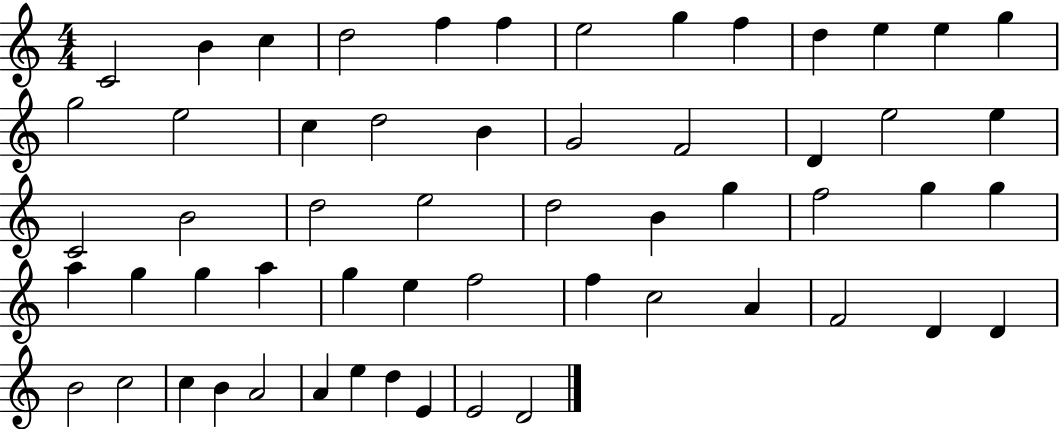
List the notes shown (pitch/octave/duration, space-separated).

C4/h B4/q C5/q D5/h F5/q F5/q E5/h G5/q F5/q D5/q E5/q E5/q G5/q G5/h E5/h C5/q D5/h B4/q G4/h F4/h D4/q E5/h E5/q C4/h B4/h D5/h E5/h D5/h B4/q G5/q F5/h G5/q G5/q A5/q G5/q G5/q A5/q G5/q E5/q F5/h F5/q C5/h A4/q F4/h D4/q D4/q B4/h C5/h C5/q B4/q A4/h A4/q E5/q D5/q E4/q E4/h D4/h